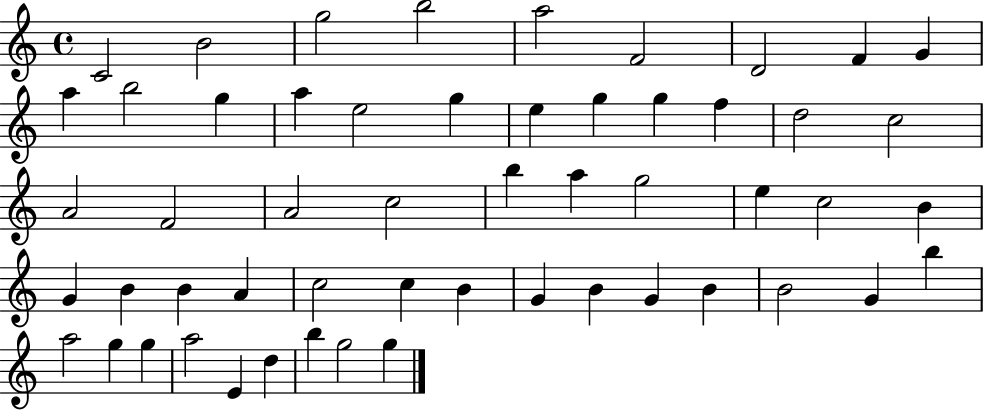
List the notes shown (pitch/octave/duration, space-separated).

C4/h B4/h G5/h B5/h A5/h F4/h D4/h F4/q G4/q A5/q B5/h G5/q A5/q E5/h G5/q E5/q G5/q G5/q F5/q D5/h C5/h A4/h F4/h A4/h C5/h B5/q A5/q G5/h E5/q C5/h B4/q G4/q B4/q B4/q A4/q C5/h C5/q B4/q G4/q B4/q G4/q B4/q B4/h G4/q B5/q A5/h G5/q G5/q A5/h E4/q D5/q B5/q G5/h G5/q